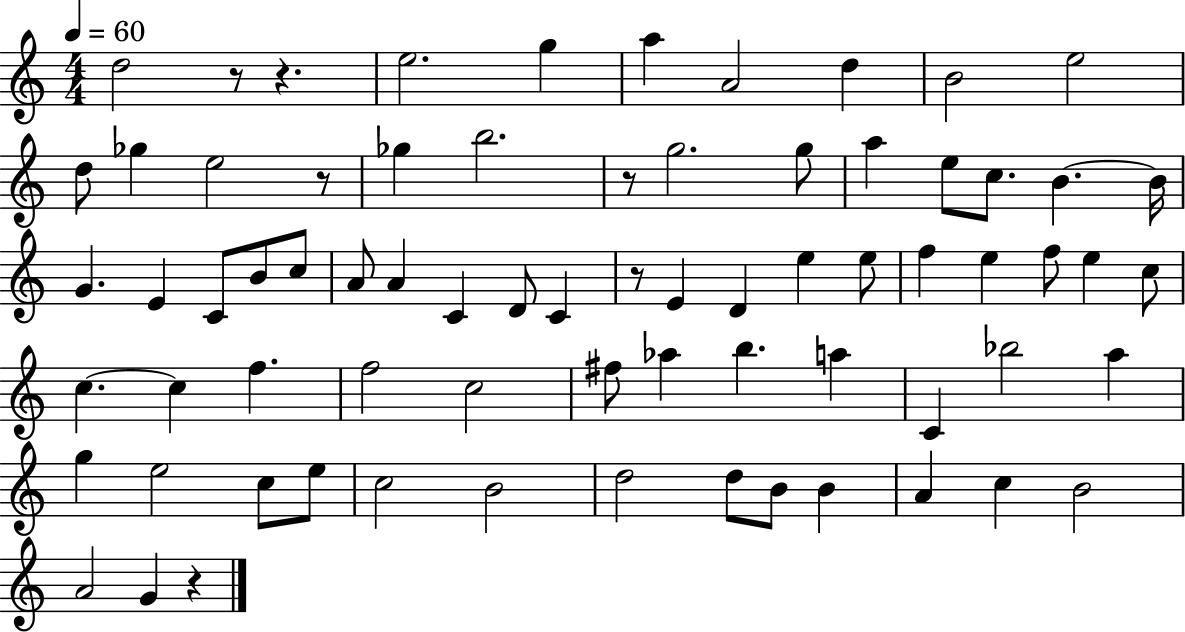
{
  \clef treble
  \numericTimeSignature
  \time 4/4
  \key c \major
  \tempo 4 = 60
  d''2 r8 r4. | e''2. g''4 | a''4 a'2 d''4 | b'2 e''2 | \break d''8 ges''4 e''2 r8 | ges''4 b''2. | r8 g''2. g''8 | a''4 e''8 c''8. b'4.~ b'16 | \break g'4. e'4 c'8 b'8 c''8 | a'8 a'4 c'4 d'8 c'4 | r8 e'4 d'4 e''4 e''8 | f''4 e''4 f''8 e''4 c''8 | \break c''4.~ c''4 f''4. | f''2 c''2 | fis''8 aes''4 b''4. a''4 | c'4 bes''2 a''4 | \break g''4 e''2 c''8 e''8 | c''2 b'2 | d''2 d''8 b'8 b'4 | a'4 c''4 b'2 | \break a'2 g'4 r4 | \bar "|."
}